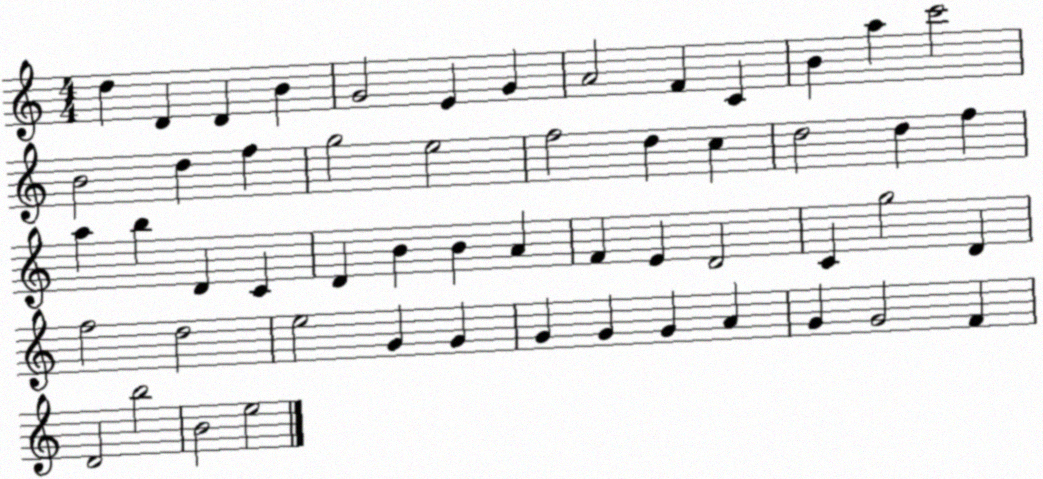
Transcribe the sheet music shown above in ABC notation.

X:1
T:
M:4/4
L:1/8
K:C
d2 D2 D2 B2 | G4 E2 G2 | A4 F2 C2 | B2 a2 c'4 |
B4 d2 f2 | g4 e4 | f4 d2 c2 | d4 d2 f2 |
a2 b2 D2 C2 | D2 B2 B2 A2 | F2 E2 D4 | C2 g4 D2 |
f4 d4 | e4 G2 G2 | G2 G2 G2 A2 | G2 G4 F2 |
D4 b4 | B4 e4 |]